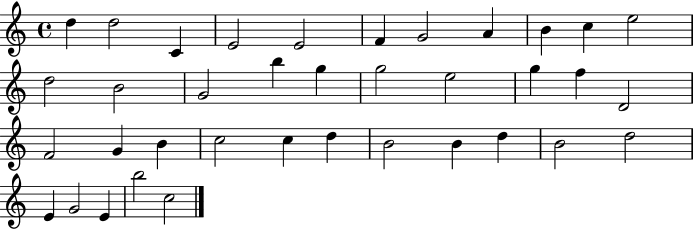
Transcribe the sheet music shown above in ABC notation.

X:1
T:
M:C
L:1/8
K:C
d2 d4 C2 | E4 E4 | F2 G4 A2 | B2 c2 e4 |
d4 B4 | G4 b2 g2 | g4 e4 | g2 f2 D4 |
F4 G2 B2 | c4 c2 d2 | B4 B2 d2 | B4 d4 |
E2 G4 E2 | b4 c4 |]